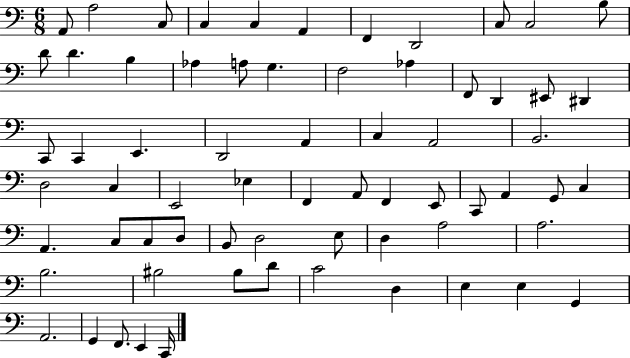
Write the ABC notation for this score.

X:1
T:
M:6/8
L:1/8
K:C clef=bass
A,, A,4 C, | C,2 C,2 A,,2 | F,,2 D,,4 | C, C,4 B, |
D D3 B,2 | _A,2 =A, G,3 | F,4 _A,2 | F,, D,,2 ^E,, ^D,,2 |
C,, C,,2 E,,3 | D,,4 A,,2 | C,2 A,,4 | B,,6 |
D,4 C,2 | E,,4 _E,2 | F,,2 A,, F,,2 E,, | C,, A,,2 G,, C,2 |
A,,3 C, C, D, | B,, D,4 E, | D,2 A,4 | A,6 |
B,6 | ^B,4 ^B, D | C4 D,2 | E,2 E,2 G,,2 |
A,,6 | G,,2 F,,3/2 E,,2 C,,/2 |]